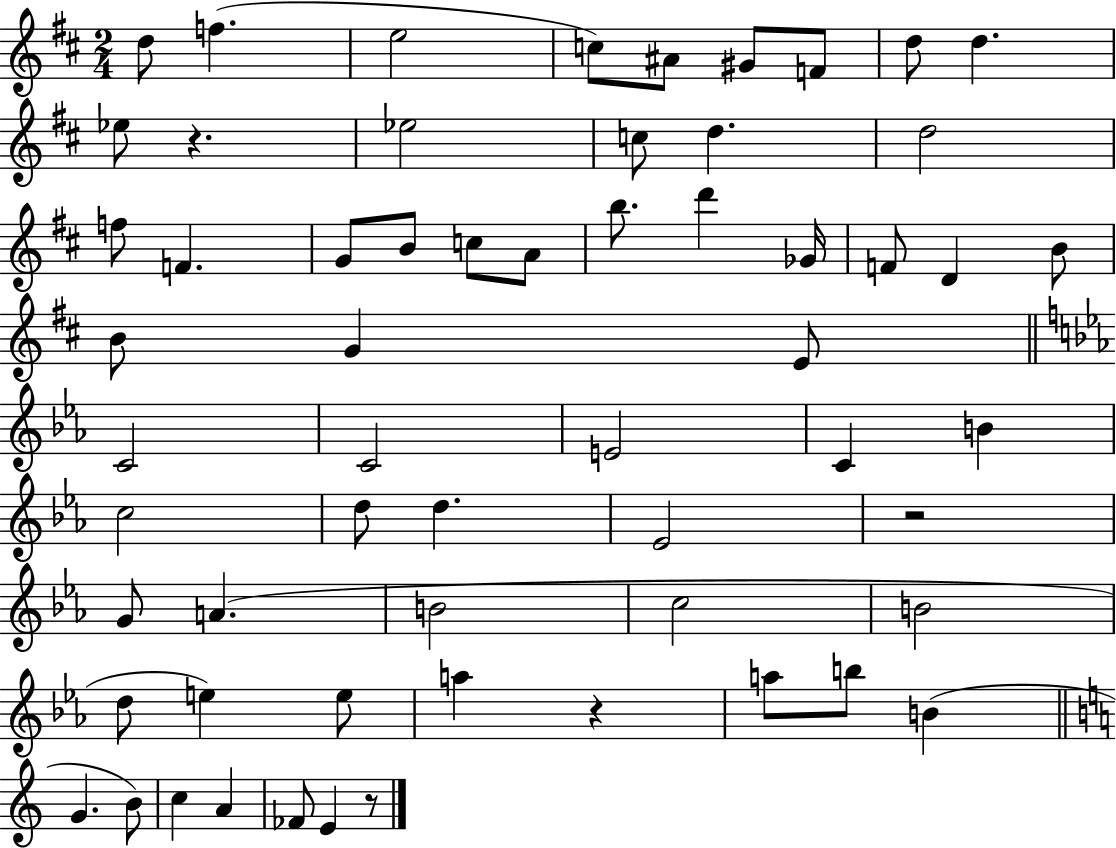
X:1
T:
M:2/4
L:1/8
K:D
d (=f3 | e4 | =c) ^A ^G =F | d d3 |
_e z3 | _e4 | =c d3 | d4 |
=f =F3 | G B =c A | b3/2 d'2 _G/2 | =F D2 B |
B G2 E ||
K:Eb
C4 | C4 | =E4 | C2 =B2 |
c4 | d d3 | E4 | z4 |
G (=A3 | =B4 | c4 | =B4 |
d =e2) =e | =a2 z2 | =a =b (=B2 ||
K:Am
G3 B) | c2 A2 | _F E2 z |]